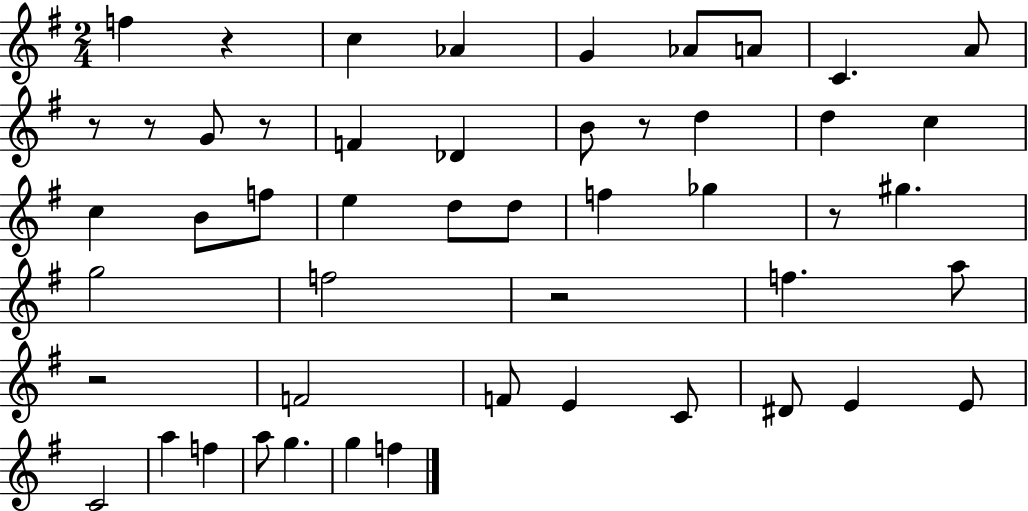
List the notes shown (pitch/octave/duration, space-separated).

F5/q R/q C5/q Ab4/q G4/q Ab4/e A4/e C4/q. A4/e R/e R/e G4/e R/e F4/q Db4/q B4/e R/e D5/q D5/q C5/q C5/q B4/e F5/e E5/q D5/e D5/e F5/q Gb5/q R/e G#5/q. G5/h F5/h R/h F5/q. A5/e R/h F4/h F4/e E4/q C4/e D#4/e E4/q E4/e C4/h A5/q F5/q A5/e G5/q. G5/q F5/q